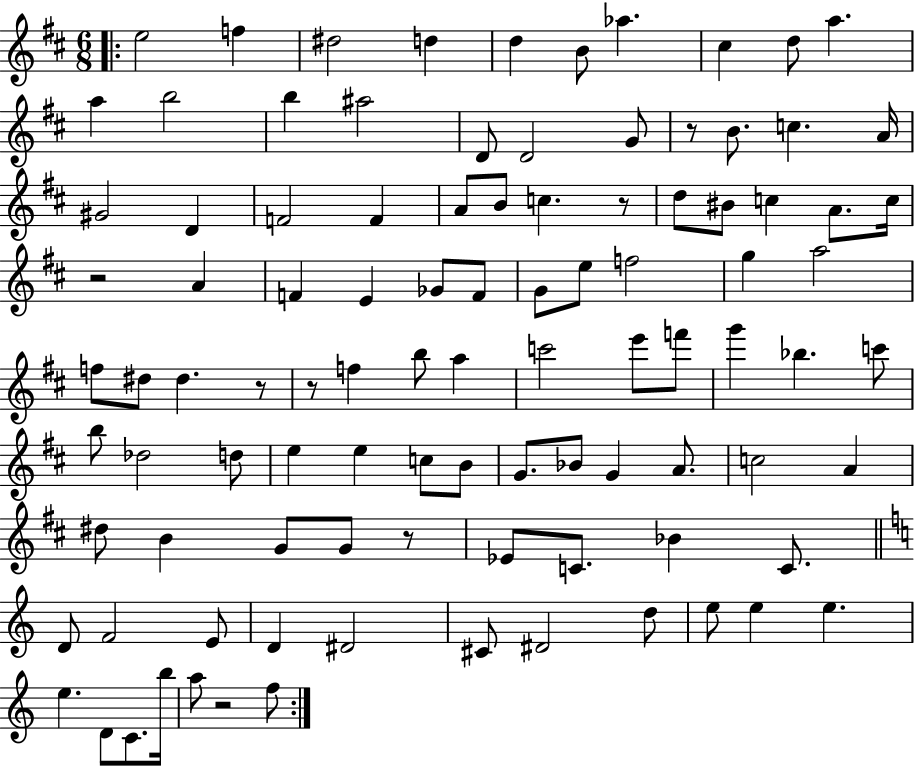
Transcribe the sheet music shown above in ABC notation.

X:1
T:
M:6/8
L:1/8
K:D
|: e4 =f2 | ^d4 =d2 | d2 B _a3 | c2 d a3 |
a2 b4 | b2 ^a4 | D D4 G | z B3/2 =c3 A/2 |
^G4 D2 | =F4 =F2 | A B =c3 z | d ^B =c2 A3/2 =c/2 |
z4 A2 | =F2 E2 _G =F | G e =f4 | g2 a4 |
=f ^d ^d3 z | z =f2 b a2 | =c'4 e' =f' | g'2 _b3 =c' |
b _d4 =d | e2 e2 =c B | G3/2 _B G2 A3/2 | =c4 A2 |
^d B2 G G z | _E =C3/2 _B2 =C3/2 ||
K:C
D F4 E | D2 ^D4 | ^C ^D4 =d | e e2 e3 |
e3 D C3/2 b/2 | a z4 f :|